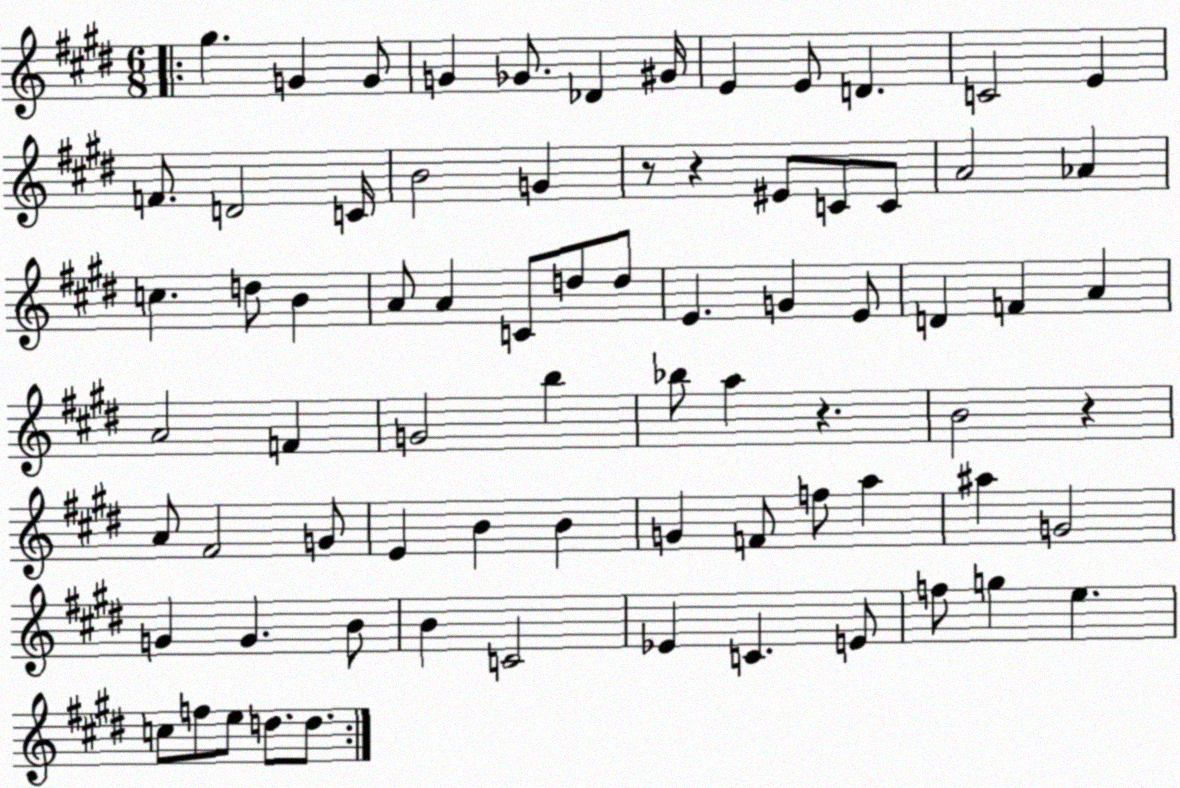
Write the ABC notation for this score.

X:1
T:
M:6/8
L:1/8
K:E
|: g3 =G2 =G | =G2 _G3/2 _D2 ^G/2 | E2 E =D3 | =C4 E2 |
=F3/2 =D4 =C/2 | B4 =G2 | z z2 ^E =C =C | A4 _A2 |
=c3 =d B2 | A A2 =C =d =d | E3 =G2 E | =D2 =F2 A2 |
A4 =F2 | =G4 b2 | _b a2 z3 | B4 z2 |
A F4 =G | E2 B2 B2 | =G2 =F =f a2 | ^a2 =G4 |
=G2 =G3 B | B2 =C4 | _E2 =C3 =E | =f =g2 e3 |
=c =f e =d3/2 =d3/2 :|